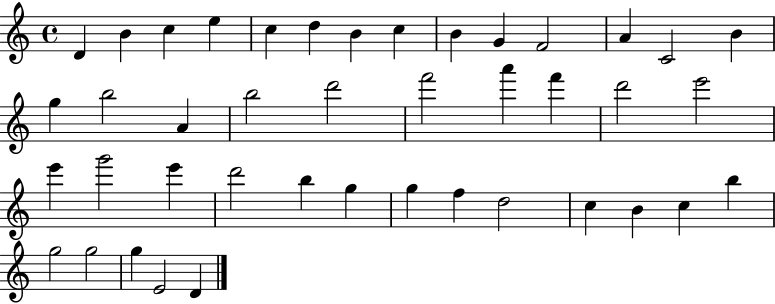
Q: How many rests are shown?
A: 0